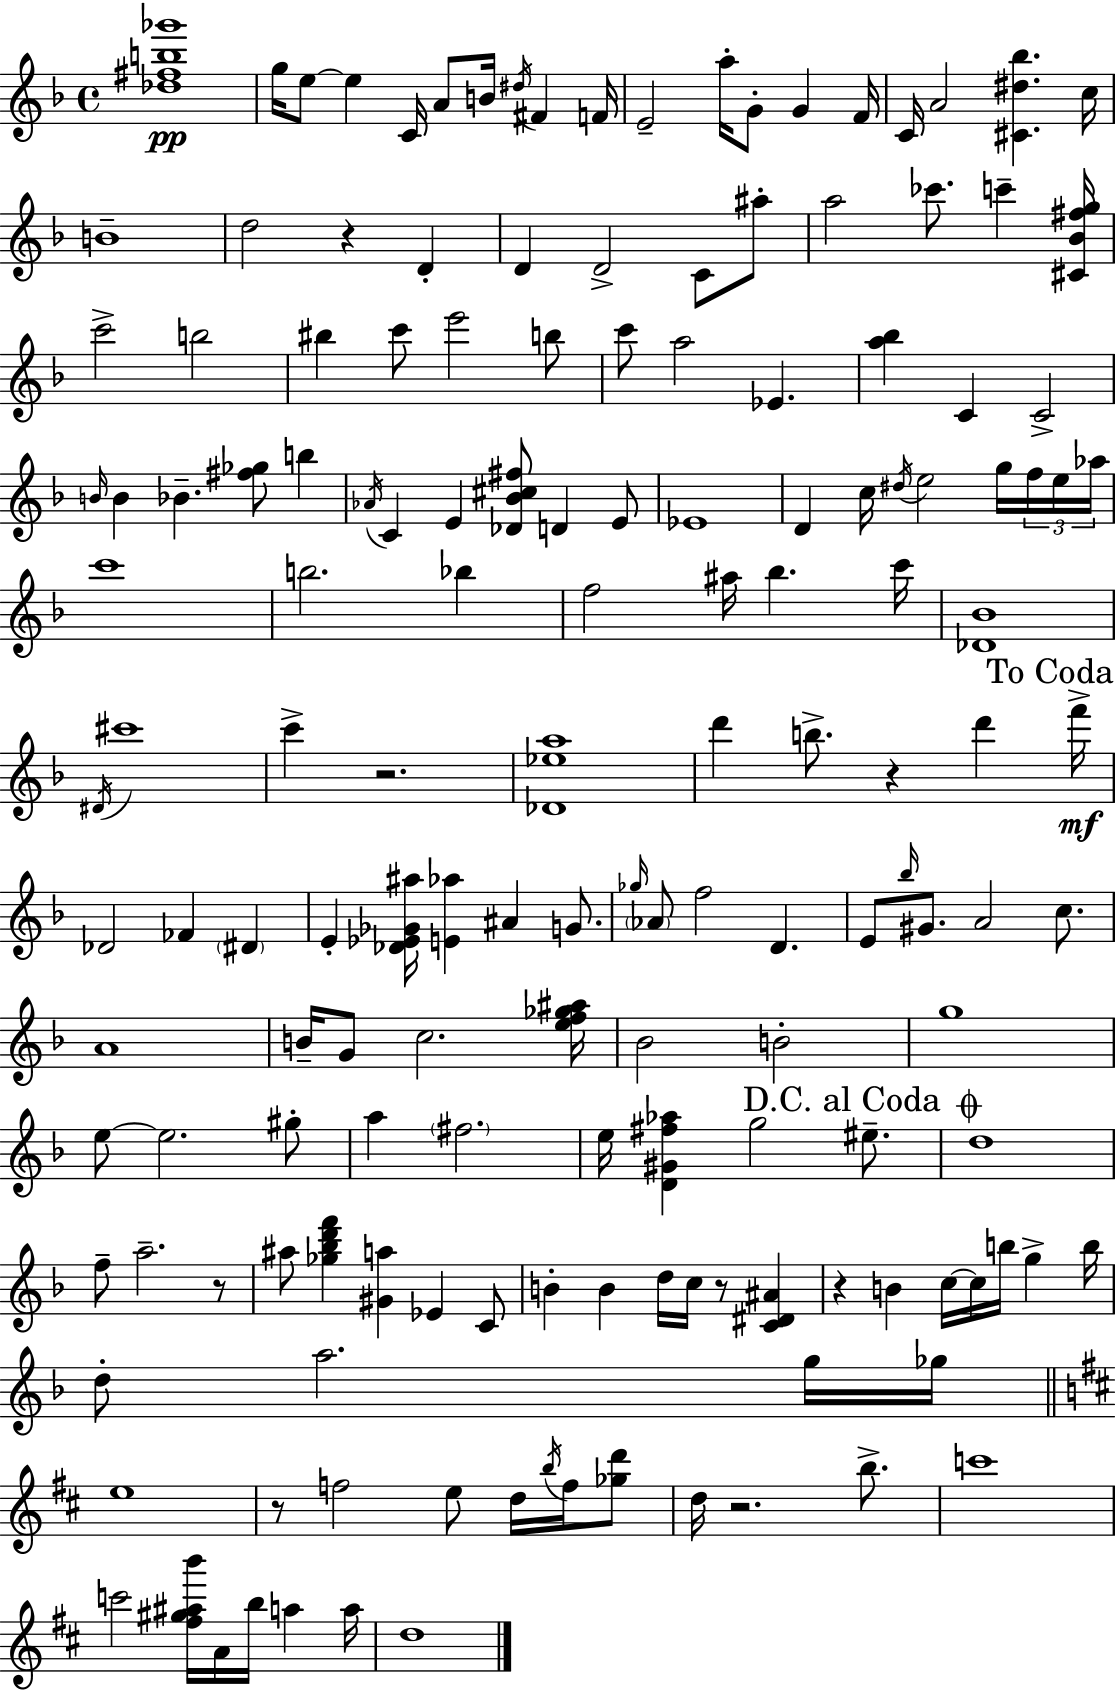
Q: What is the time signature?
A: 4/4